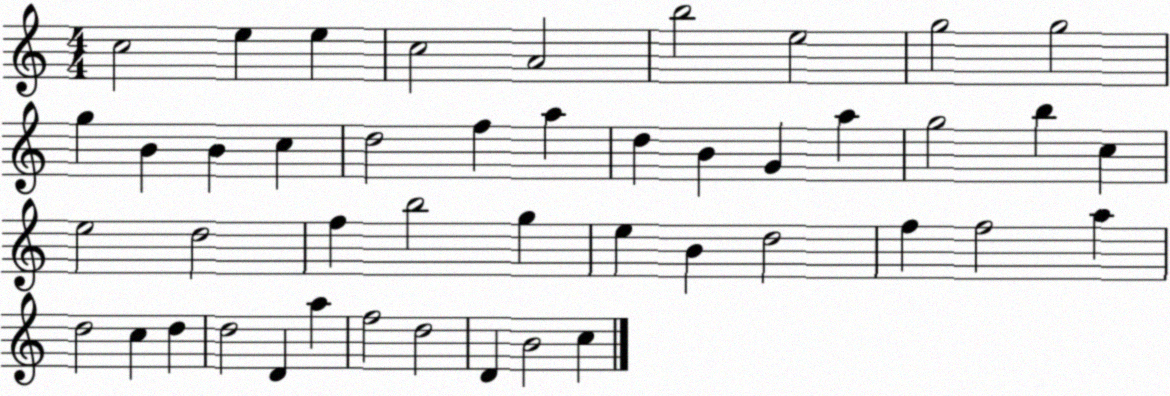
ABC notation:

X:1
T:
M:4/4
L:1/8
K:C
c4 e2 e2 | c4 A4 | b4 e4 | g4 g4 |
g2 B2 B2 c2 | d4 f2 a2 | d2 B2 G2 a2 | g4 b2 c2 |
e4 d4 | f2 b4 g2 | e2 B2 d4 | f2 f4 a2 |
d4 c2 d2 | d4 D2 a2 | f4 d4 | D2 B4 c2 |]